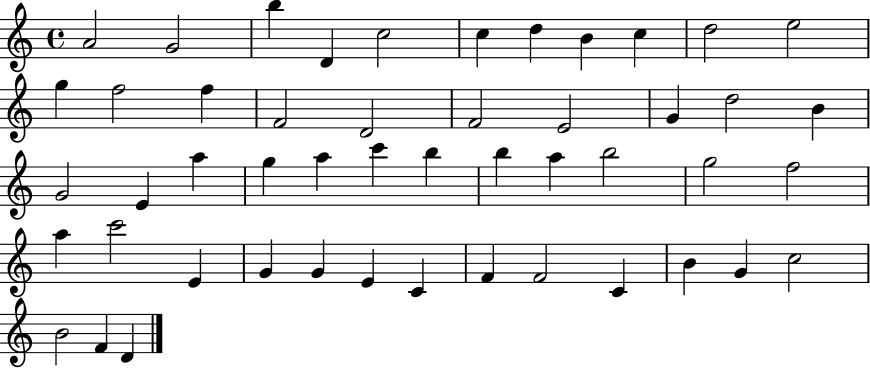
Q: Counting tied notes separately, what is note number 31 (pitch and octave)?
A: B5